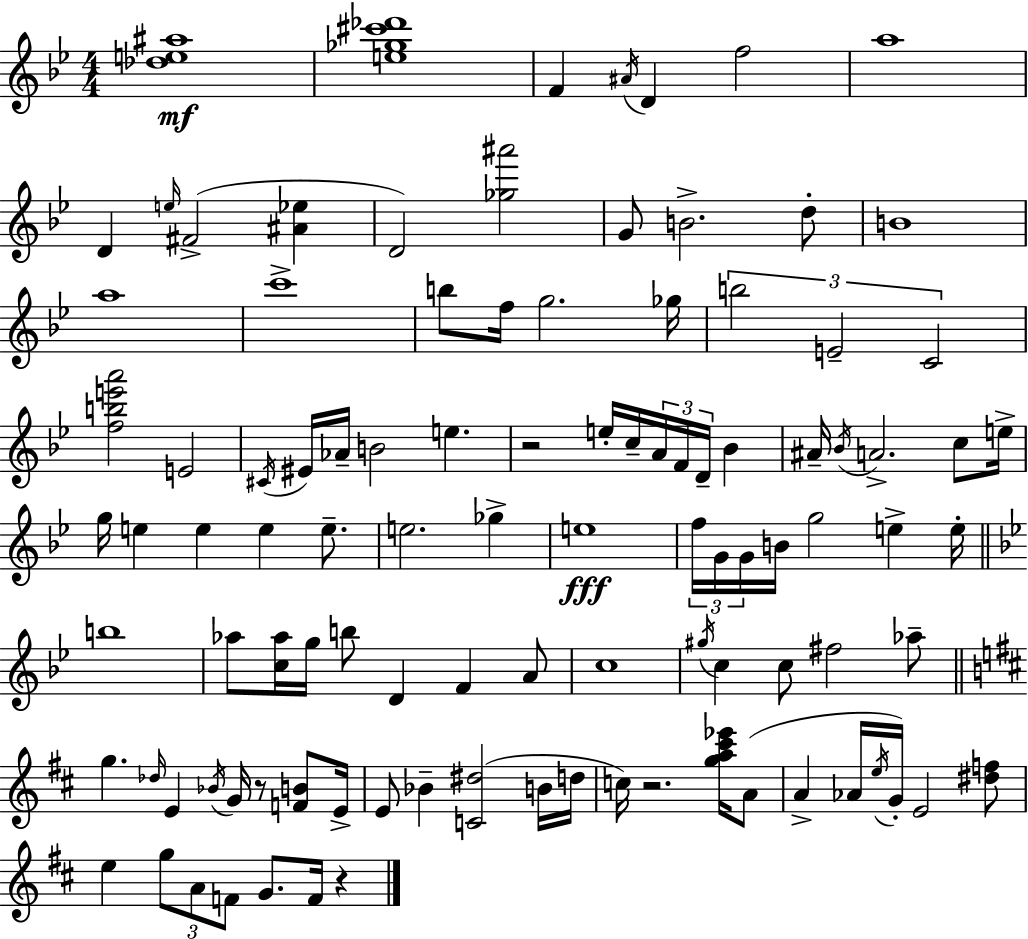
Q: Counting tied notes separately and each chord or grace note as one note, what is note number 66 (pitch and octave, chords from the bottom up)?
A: F4